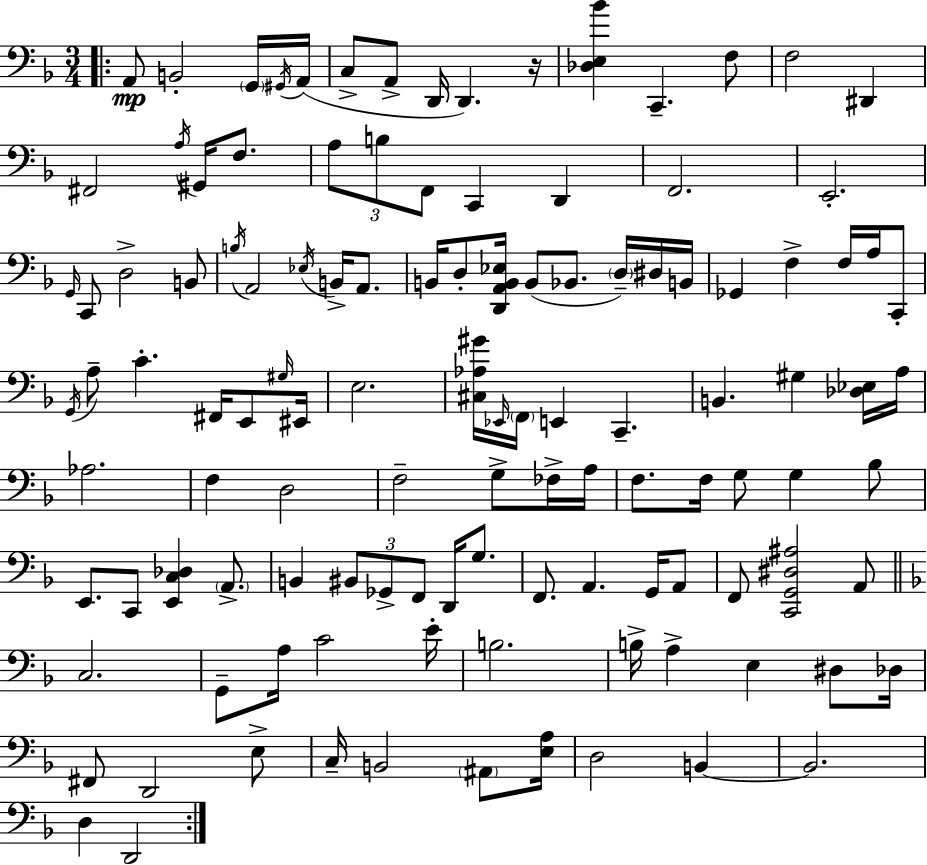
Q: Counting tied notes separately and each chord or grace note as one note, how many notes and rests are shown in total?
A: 117